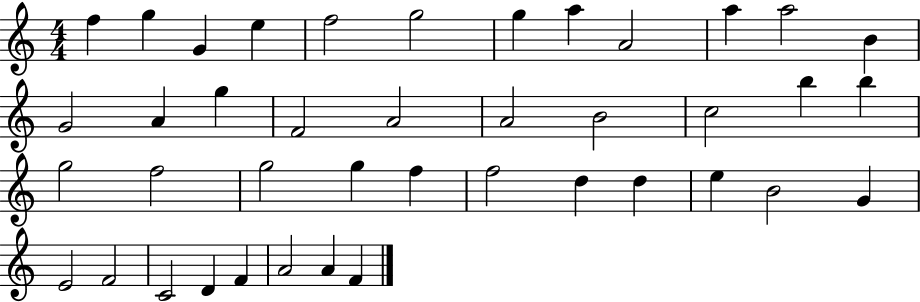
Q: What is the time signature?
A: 4/4